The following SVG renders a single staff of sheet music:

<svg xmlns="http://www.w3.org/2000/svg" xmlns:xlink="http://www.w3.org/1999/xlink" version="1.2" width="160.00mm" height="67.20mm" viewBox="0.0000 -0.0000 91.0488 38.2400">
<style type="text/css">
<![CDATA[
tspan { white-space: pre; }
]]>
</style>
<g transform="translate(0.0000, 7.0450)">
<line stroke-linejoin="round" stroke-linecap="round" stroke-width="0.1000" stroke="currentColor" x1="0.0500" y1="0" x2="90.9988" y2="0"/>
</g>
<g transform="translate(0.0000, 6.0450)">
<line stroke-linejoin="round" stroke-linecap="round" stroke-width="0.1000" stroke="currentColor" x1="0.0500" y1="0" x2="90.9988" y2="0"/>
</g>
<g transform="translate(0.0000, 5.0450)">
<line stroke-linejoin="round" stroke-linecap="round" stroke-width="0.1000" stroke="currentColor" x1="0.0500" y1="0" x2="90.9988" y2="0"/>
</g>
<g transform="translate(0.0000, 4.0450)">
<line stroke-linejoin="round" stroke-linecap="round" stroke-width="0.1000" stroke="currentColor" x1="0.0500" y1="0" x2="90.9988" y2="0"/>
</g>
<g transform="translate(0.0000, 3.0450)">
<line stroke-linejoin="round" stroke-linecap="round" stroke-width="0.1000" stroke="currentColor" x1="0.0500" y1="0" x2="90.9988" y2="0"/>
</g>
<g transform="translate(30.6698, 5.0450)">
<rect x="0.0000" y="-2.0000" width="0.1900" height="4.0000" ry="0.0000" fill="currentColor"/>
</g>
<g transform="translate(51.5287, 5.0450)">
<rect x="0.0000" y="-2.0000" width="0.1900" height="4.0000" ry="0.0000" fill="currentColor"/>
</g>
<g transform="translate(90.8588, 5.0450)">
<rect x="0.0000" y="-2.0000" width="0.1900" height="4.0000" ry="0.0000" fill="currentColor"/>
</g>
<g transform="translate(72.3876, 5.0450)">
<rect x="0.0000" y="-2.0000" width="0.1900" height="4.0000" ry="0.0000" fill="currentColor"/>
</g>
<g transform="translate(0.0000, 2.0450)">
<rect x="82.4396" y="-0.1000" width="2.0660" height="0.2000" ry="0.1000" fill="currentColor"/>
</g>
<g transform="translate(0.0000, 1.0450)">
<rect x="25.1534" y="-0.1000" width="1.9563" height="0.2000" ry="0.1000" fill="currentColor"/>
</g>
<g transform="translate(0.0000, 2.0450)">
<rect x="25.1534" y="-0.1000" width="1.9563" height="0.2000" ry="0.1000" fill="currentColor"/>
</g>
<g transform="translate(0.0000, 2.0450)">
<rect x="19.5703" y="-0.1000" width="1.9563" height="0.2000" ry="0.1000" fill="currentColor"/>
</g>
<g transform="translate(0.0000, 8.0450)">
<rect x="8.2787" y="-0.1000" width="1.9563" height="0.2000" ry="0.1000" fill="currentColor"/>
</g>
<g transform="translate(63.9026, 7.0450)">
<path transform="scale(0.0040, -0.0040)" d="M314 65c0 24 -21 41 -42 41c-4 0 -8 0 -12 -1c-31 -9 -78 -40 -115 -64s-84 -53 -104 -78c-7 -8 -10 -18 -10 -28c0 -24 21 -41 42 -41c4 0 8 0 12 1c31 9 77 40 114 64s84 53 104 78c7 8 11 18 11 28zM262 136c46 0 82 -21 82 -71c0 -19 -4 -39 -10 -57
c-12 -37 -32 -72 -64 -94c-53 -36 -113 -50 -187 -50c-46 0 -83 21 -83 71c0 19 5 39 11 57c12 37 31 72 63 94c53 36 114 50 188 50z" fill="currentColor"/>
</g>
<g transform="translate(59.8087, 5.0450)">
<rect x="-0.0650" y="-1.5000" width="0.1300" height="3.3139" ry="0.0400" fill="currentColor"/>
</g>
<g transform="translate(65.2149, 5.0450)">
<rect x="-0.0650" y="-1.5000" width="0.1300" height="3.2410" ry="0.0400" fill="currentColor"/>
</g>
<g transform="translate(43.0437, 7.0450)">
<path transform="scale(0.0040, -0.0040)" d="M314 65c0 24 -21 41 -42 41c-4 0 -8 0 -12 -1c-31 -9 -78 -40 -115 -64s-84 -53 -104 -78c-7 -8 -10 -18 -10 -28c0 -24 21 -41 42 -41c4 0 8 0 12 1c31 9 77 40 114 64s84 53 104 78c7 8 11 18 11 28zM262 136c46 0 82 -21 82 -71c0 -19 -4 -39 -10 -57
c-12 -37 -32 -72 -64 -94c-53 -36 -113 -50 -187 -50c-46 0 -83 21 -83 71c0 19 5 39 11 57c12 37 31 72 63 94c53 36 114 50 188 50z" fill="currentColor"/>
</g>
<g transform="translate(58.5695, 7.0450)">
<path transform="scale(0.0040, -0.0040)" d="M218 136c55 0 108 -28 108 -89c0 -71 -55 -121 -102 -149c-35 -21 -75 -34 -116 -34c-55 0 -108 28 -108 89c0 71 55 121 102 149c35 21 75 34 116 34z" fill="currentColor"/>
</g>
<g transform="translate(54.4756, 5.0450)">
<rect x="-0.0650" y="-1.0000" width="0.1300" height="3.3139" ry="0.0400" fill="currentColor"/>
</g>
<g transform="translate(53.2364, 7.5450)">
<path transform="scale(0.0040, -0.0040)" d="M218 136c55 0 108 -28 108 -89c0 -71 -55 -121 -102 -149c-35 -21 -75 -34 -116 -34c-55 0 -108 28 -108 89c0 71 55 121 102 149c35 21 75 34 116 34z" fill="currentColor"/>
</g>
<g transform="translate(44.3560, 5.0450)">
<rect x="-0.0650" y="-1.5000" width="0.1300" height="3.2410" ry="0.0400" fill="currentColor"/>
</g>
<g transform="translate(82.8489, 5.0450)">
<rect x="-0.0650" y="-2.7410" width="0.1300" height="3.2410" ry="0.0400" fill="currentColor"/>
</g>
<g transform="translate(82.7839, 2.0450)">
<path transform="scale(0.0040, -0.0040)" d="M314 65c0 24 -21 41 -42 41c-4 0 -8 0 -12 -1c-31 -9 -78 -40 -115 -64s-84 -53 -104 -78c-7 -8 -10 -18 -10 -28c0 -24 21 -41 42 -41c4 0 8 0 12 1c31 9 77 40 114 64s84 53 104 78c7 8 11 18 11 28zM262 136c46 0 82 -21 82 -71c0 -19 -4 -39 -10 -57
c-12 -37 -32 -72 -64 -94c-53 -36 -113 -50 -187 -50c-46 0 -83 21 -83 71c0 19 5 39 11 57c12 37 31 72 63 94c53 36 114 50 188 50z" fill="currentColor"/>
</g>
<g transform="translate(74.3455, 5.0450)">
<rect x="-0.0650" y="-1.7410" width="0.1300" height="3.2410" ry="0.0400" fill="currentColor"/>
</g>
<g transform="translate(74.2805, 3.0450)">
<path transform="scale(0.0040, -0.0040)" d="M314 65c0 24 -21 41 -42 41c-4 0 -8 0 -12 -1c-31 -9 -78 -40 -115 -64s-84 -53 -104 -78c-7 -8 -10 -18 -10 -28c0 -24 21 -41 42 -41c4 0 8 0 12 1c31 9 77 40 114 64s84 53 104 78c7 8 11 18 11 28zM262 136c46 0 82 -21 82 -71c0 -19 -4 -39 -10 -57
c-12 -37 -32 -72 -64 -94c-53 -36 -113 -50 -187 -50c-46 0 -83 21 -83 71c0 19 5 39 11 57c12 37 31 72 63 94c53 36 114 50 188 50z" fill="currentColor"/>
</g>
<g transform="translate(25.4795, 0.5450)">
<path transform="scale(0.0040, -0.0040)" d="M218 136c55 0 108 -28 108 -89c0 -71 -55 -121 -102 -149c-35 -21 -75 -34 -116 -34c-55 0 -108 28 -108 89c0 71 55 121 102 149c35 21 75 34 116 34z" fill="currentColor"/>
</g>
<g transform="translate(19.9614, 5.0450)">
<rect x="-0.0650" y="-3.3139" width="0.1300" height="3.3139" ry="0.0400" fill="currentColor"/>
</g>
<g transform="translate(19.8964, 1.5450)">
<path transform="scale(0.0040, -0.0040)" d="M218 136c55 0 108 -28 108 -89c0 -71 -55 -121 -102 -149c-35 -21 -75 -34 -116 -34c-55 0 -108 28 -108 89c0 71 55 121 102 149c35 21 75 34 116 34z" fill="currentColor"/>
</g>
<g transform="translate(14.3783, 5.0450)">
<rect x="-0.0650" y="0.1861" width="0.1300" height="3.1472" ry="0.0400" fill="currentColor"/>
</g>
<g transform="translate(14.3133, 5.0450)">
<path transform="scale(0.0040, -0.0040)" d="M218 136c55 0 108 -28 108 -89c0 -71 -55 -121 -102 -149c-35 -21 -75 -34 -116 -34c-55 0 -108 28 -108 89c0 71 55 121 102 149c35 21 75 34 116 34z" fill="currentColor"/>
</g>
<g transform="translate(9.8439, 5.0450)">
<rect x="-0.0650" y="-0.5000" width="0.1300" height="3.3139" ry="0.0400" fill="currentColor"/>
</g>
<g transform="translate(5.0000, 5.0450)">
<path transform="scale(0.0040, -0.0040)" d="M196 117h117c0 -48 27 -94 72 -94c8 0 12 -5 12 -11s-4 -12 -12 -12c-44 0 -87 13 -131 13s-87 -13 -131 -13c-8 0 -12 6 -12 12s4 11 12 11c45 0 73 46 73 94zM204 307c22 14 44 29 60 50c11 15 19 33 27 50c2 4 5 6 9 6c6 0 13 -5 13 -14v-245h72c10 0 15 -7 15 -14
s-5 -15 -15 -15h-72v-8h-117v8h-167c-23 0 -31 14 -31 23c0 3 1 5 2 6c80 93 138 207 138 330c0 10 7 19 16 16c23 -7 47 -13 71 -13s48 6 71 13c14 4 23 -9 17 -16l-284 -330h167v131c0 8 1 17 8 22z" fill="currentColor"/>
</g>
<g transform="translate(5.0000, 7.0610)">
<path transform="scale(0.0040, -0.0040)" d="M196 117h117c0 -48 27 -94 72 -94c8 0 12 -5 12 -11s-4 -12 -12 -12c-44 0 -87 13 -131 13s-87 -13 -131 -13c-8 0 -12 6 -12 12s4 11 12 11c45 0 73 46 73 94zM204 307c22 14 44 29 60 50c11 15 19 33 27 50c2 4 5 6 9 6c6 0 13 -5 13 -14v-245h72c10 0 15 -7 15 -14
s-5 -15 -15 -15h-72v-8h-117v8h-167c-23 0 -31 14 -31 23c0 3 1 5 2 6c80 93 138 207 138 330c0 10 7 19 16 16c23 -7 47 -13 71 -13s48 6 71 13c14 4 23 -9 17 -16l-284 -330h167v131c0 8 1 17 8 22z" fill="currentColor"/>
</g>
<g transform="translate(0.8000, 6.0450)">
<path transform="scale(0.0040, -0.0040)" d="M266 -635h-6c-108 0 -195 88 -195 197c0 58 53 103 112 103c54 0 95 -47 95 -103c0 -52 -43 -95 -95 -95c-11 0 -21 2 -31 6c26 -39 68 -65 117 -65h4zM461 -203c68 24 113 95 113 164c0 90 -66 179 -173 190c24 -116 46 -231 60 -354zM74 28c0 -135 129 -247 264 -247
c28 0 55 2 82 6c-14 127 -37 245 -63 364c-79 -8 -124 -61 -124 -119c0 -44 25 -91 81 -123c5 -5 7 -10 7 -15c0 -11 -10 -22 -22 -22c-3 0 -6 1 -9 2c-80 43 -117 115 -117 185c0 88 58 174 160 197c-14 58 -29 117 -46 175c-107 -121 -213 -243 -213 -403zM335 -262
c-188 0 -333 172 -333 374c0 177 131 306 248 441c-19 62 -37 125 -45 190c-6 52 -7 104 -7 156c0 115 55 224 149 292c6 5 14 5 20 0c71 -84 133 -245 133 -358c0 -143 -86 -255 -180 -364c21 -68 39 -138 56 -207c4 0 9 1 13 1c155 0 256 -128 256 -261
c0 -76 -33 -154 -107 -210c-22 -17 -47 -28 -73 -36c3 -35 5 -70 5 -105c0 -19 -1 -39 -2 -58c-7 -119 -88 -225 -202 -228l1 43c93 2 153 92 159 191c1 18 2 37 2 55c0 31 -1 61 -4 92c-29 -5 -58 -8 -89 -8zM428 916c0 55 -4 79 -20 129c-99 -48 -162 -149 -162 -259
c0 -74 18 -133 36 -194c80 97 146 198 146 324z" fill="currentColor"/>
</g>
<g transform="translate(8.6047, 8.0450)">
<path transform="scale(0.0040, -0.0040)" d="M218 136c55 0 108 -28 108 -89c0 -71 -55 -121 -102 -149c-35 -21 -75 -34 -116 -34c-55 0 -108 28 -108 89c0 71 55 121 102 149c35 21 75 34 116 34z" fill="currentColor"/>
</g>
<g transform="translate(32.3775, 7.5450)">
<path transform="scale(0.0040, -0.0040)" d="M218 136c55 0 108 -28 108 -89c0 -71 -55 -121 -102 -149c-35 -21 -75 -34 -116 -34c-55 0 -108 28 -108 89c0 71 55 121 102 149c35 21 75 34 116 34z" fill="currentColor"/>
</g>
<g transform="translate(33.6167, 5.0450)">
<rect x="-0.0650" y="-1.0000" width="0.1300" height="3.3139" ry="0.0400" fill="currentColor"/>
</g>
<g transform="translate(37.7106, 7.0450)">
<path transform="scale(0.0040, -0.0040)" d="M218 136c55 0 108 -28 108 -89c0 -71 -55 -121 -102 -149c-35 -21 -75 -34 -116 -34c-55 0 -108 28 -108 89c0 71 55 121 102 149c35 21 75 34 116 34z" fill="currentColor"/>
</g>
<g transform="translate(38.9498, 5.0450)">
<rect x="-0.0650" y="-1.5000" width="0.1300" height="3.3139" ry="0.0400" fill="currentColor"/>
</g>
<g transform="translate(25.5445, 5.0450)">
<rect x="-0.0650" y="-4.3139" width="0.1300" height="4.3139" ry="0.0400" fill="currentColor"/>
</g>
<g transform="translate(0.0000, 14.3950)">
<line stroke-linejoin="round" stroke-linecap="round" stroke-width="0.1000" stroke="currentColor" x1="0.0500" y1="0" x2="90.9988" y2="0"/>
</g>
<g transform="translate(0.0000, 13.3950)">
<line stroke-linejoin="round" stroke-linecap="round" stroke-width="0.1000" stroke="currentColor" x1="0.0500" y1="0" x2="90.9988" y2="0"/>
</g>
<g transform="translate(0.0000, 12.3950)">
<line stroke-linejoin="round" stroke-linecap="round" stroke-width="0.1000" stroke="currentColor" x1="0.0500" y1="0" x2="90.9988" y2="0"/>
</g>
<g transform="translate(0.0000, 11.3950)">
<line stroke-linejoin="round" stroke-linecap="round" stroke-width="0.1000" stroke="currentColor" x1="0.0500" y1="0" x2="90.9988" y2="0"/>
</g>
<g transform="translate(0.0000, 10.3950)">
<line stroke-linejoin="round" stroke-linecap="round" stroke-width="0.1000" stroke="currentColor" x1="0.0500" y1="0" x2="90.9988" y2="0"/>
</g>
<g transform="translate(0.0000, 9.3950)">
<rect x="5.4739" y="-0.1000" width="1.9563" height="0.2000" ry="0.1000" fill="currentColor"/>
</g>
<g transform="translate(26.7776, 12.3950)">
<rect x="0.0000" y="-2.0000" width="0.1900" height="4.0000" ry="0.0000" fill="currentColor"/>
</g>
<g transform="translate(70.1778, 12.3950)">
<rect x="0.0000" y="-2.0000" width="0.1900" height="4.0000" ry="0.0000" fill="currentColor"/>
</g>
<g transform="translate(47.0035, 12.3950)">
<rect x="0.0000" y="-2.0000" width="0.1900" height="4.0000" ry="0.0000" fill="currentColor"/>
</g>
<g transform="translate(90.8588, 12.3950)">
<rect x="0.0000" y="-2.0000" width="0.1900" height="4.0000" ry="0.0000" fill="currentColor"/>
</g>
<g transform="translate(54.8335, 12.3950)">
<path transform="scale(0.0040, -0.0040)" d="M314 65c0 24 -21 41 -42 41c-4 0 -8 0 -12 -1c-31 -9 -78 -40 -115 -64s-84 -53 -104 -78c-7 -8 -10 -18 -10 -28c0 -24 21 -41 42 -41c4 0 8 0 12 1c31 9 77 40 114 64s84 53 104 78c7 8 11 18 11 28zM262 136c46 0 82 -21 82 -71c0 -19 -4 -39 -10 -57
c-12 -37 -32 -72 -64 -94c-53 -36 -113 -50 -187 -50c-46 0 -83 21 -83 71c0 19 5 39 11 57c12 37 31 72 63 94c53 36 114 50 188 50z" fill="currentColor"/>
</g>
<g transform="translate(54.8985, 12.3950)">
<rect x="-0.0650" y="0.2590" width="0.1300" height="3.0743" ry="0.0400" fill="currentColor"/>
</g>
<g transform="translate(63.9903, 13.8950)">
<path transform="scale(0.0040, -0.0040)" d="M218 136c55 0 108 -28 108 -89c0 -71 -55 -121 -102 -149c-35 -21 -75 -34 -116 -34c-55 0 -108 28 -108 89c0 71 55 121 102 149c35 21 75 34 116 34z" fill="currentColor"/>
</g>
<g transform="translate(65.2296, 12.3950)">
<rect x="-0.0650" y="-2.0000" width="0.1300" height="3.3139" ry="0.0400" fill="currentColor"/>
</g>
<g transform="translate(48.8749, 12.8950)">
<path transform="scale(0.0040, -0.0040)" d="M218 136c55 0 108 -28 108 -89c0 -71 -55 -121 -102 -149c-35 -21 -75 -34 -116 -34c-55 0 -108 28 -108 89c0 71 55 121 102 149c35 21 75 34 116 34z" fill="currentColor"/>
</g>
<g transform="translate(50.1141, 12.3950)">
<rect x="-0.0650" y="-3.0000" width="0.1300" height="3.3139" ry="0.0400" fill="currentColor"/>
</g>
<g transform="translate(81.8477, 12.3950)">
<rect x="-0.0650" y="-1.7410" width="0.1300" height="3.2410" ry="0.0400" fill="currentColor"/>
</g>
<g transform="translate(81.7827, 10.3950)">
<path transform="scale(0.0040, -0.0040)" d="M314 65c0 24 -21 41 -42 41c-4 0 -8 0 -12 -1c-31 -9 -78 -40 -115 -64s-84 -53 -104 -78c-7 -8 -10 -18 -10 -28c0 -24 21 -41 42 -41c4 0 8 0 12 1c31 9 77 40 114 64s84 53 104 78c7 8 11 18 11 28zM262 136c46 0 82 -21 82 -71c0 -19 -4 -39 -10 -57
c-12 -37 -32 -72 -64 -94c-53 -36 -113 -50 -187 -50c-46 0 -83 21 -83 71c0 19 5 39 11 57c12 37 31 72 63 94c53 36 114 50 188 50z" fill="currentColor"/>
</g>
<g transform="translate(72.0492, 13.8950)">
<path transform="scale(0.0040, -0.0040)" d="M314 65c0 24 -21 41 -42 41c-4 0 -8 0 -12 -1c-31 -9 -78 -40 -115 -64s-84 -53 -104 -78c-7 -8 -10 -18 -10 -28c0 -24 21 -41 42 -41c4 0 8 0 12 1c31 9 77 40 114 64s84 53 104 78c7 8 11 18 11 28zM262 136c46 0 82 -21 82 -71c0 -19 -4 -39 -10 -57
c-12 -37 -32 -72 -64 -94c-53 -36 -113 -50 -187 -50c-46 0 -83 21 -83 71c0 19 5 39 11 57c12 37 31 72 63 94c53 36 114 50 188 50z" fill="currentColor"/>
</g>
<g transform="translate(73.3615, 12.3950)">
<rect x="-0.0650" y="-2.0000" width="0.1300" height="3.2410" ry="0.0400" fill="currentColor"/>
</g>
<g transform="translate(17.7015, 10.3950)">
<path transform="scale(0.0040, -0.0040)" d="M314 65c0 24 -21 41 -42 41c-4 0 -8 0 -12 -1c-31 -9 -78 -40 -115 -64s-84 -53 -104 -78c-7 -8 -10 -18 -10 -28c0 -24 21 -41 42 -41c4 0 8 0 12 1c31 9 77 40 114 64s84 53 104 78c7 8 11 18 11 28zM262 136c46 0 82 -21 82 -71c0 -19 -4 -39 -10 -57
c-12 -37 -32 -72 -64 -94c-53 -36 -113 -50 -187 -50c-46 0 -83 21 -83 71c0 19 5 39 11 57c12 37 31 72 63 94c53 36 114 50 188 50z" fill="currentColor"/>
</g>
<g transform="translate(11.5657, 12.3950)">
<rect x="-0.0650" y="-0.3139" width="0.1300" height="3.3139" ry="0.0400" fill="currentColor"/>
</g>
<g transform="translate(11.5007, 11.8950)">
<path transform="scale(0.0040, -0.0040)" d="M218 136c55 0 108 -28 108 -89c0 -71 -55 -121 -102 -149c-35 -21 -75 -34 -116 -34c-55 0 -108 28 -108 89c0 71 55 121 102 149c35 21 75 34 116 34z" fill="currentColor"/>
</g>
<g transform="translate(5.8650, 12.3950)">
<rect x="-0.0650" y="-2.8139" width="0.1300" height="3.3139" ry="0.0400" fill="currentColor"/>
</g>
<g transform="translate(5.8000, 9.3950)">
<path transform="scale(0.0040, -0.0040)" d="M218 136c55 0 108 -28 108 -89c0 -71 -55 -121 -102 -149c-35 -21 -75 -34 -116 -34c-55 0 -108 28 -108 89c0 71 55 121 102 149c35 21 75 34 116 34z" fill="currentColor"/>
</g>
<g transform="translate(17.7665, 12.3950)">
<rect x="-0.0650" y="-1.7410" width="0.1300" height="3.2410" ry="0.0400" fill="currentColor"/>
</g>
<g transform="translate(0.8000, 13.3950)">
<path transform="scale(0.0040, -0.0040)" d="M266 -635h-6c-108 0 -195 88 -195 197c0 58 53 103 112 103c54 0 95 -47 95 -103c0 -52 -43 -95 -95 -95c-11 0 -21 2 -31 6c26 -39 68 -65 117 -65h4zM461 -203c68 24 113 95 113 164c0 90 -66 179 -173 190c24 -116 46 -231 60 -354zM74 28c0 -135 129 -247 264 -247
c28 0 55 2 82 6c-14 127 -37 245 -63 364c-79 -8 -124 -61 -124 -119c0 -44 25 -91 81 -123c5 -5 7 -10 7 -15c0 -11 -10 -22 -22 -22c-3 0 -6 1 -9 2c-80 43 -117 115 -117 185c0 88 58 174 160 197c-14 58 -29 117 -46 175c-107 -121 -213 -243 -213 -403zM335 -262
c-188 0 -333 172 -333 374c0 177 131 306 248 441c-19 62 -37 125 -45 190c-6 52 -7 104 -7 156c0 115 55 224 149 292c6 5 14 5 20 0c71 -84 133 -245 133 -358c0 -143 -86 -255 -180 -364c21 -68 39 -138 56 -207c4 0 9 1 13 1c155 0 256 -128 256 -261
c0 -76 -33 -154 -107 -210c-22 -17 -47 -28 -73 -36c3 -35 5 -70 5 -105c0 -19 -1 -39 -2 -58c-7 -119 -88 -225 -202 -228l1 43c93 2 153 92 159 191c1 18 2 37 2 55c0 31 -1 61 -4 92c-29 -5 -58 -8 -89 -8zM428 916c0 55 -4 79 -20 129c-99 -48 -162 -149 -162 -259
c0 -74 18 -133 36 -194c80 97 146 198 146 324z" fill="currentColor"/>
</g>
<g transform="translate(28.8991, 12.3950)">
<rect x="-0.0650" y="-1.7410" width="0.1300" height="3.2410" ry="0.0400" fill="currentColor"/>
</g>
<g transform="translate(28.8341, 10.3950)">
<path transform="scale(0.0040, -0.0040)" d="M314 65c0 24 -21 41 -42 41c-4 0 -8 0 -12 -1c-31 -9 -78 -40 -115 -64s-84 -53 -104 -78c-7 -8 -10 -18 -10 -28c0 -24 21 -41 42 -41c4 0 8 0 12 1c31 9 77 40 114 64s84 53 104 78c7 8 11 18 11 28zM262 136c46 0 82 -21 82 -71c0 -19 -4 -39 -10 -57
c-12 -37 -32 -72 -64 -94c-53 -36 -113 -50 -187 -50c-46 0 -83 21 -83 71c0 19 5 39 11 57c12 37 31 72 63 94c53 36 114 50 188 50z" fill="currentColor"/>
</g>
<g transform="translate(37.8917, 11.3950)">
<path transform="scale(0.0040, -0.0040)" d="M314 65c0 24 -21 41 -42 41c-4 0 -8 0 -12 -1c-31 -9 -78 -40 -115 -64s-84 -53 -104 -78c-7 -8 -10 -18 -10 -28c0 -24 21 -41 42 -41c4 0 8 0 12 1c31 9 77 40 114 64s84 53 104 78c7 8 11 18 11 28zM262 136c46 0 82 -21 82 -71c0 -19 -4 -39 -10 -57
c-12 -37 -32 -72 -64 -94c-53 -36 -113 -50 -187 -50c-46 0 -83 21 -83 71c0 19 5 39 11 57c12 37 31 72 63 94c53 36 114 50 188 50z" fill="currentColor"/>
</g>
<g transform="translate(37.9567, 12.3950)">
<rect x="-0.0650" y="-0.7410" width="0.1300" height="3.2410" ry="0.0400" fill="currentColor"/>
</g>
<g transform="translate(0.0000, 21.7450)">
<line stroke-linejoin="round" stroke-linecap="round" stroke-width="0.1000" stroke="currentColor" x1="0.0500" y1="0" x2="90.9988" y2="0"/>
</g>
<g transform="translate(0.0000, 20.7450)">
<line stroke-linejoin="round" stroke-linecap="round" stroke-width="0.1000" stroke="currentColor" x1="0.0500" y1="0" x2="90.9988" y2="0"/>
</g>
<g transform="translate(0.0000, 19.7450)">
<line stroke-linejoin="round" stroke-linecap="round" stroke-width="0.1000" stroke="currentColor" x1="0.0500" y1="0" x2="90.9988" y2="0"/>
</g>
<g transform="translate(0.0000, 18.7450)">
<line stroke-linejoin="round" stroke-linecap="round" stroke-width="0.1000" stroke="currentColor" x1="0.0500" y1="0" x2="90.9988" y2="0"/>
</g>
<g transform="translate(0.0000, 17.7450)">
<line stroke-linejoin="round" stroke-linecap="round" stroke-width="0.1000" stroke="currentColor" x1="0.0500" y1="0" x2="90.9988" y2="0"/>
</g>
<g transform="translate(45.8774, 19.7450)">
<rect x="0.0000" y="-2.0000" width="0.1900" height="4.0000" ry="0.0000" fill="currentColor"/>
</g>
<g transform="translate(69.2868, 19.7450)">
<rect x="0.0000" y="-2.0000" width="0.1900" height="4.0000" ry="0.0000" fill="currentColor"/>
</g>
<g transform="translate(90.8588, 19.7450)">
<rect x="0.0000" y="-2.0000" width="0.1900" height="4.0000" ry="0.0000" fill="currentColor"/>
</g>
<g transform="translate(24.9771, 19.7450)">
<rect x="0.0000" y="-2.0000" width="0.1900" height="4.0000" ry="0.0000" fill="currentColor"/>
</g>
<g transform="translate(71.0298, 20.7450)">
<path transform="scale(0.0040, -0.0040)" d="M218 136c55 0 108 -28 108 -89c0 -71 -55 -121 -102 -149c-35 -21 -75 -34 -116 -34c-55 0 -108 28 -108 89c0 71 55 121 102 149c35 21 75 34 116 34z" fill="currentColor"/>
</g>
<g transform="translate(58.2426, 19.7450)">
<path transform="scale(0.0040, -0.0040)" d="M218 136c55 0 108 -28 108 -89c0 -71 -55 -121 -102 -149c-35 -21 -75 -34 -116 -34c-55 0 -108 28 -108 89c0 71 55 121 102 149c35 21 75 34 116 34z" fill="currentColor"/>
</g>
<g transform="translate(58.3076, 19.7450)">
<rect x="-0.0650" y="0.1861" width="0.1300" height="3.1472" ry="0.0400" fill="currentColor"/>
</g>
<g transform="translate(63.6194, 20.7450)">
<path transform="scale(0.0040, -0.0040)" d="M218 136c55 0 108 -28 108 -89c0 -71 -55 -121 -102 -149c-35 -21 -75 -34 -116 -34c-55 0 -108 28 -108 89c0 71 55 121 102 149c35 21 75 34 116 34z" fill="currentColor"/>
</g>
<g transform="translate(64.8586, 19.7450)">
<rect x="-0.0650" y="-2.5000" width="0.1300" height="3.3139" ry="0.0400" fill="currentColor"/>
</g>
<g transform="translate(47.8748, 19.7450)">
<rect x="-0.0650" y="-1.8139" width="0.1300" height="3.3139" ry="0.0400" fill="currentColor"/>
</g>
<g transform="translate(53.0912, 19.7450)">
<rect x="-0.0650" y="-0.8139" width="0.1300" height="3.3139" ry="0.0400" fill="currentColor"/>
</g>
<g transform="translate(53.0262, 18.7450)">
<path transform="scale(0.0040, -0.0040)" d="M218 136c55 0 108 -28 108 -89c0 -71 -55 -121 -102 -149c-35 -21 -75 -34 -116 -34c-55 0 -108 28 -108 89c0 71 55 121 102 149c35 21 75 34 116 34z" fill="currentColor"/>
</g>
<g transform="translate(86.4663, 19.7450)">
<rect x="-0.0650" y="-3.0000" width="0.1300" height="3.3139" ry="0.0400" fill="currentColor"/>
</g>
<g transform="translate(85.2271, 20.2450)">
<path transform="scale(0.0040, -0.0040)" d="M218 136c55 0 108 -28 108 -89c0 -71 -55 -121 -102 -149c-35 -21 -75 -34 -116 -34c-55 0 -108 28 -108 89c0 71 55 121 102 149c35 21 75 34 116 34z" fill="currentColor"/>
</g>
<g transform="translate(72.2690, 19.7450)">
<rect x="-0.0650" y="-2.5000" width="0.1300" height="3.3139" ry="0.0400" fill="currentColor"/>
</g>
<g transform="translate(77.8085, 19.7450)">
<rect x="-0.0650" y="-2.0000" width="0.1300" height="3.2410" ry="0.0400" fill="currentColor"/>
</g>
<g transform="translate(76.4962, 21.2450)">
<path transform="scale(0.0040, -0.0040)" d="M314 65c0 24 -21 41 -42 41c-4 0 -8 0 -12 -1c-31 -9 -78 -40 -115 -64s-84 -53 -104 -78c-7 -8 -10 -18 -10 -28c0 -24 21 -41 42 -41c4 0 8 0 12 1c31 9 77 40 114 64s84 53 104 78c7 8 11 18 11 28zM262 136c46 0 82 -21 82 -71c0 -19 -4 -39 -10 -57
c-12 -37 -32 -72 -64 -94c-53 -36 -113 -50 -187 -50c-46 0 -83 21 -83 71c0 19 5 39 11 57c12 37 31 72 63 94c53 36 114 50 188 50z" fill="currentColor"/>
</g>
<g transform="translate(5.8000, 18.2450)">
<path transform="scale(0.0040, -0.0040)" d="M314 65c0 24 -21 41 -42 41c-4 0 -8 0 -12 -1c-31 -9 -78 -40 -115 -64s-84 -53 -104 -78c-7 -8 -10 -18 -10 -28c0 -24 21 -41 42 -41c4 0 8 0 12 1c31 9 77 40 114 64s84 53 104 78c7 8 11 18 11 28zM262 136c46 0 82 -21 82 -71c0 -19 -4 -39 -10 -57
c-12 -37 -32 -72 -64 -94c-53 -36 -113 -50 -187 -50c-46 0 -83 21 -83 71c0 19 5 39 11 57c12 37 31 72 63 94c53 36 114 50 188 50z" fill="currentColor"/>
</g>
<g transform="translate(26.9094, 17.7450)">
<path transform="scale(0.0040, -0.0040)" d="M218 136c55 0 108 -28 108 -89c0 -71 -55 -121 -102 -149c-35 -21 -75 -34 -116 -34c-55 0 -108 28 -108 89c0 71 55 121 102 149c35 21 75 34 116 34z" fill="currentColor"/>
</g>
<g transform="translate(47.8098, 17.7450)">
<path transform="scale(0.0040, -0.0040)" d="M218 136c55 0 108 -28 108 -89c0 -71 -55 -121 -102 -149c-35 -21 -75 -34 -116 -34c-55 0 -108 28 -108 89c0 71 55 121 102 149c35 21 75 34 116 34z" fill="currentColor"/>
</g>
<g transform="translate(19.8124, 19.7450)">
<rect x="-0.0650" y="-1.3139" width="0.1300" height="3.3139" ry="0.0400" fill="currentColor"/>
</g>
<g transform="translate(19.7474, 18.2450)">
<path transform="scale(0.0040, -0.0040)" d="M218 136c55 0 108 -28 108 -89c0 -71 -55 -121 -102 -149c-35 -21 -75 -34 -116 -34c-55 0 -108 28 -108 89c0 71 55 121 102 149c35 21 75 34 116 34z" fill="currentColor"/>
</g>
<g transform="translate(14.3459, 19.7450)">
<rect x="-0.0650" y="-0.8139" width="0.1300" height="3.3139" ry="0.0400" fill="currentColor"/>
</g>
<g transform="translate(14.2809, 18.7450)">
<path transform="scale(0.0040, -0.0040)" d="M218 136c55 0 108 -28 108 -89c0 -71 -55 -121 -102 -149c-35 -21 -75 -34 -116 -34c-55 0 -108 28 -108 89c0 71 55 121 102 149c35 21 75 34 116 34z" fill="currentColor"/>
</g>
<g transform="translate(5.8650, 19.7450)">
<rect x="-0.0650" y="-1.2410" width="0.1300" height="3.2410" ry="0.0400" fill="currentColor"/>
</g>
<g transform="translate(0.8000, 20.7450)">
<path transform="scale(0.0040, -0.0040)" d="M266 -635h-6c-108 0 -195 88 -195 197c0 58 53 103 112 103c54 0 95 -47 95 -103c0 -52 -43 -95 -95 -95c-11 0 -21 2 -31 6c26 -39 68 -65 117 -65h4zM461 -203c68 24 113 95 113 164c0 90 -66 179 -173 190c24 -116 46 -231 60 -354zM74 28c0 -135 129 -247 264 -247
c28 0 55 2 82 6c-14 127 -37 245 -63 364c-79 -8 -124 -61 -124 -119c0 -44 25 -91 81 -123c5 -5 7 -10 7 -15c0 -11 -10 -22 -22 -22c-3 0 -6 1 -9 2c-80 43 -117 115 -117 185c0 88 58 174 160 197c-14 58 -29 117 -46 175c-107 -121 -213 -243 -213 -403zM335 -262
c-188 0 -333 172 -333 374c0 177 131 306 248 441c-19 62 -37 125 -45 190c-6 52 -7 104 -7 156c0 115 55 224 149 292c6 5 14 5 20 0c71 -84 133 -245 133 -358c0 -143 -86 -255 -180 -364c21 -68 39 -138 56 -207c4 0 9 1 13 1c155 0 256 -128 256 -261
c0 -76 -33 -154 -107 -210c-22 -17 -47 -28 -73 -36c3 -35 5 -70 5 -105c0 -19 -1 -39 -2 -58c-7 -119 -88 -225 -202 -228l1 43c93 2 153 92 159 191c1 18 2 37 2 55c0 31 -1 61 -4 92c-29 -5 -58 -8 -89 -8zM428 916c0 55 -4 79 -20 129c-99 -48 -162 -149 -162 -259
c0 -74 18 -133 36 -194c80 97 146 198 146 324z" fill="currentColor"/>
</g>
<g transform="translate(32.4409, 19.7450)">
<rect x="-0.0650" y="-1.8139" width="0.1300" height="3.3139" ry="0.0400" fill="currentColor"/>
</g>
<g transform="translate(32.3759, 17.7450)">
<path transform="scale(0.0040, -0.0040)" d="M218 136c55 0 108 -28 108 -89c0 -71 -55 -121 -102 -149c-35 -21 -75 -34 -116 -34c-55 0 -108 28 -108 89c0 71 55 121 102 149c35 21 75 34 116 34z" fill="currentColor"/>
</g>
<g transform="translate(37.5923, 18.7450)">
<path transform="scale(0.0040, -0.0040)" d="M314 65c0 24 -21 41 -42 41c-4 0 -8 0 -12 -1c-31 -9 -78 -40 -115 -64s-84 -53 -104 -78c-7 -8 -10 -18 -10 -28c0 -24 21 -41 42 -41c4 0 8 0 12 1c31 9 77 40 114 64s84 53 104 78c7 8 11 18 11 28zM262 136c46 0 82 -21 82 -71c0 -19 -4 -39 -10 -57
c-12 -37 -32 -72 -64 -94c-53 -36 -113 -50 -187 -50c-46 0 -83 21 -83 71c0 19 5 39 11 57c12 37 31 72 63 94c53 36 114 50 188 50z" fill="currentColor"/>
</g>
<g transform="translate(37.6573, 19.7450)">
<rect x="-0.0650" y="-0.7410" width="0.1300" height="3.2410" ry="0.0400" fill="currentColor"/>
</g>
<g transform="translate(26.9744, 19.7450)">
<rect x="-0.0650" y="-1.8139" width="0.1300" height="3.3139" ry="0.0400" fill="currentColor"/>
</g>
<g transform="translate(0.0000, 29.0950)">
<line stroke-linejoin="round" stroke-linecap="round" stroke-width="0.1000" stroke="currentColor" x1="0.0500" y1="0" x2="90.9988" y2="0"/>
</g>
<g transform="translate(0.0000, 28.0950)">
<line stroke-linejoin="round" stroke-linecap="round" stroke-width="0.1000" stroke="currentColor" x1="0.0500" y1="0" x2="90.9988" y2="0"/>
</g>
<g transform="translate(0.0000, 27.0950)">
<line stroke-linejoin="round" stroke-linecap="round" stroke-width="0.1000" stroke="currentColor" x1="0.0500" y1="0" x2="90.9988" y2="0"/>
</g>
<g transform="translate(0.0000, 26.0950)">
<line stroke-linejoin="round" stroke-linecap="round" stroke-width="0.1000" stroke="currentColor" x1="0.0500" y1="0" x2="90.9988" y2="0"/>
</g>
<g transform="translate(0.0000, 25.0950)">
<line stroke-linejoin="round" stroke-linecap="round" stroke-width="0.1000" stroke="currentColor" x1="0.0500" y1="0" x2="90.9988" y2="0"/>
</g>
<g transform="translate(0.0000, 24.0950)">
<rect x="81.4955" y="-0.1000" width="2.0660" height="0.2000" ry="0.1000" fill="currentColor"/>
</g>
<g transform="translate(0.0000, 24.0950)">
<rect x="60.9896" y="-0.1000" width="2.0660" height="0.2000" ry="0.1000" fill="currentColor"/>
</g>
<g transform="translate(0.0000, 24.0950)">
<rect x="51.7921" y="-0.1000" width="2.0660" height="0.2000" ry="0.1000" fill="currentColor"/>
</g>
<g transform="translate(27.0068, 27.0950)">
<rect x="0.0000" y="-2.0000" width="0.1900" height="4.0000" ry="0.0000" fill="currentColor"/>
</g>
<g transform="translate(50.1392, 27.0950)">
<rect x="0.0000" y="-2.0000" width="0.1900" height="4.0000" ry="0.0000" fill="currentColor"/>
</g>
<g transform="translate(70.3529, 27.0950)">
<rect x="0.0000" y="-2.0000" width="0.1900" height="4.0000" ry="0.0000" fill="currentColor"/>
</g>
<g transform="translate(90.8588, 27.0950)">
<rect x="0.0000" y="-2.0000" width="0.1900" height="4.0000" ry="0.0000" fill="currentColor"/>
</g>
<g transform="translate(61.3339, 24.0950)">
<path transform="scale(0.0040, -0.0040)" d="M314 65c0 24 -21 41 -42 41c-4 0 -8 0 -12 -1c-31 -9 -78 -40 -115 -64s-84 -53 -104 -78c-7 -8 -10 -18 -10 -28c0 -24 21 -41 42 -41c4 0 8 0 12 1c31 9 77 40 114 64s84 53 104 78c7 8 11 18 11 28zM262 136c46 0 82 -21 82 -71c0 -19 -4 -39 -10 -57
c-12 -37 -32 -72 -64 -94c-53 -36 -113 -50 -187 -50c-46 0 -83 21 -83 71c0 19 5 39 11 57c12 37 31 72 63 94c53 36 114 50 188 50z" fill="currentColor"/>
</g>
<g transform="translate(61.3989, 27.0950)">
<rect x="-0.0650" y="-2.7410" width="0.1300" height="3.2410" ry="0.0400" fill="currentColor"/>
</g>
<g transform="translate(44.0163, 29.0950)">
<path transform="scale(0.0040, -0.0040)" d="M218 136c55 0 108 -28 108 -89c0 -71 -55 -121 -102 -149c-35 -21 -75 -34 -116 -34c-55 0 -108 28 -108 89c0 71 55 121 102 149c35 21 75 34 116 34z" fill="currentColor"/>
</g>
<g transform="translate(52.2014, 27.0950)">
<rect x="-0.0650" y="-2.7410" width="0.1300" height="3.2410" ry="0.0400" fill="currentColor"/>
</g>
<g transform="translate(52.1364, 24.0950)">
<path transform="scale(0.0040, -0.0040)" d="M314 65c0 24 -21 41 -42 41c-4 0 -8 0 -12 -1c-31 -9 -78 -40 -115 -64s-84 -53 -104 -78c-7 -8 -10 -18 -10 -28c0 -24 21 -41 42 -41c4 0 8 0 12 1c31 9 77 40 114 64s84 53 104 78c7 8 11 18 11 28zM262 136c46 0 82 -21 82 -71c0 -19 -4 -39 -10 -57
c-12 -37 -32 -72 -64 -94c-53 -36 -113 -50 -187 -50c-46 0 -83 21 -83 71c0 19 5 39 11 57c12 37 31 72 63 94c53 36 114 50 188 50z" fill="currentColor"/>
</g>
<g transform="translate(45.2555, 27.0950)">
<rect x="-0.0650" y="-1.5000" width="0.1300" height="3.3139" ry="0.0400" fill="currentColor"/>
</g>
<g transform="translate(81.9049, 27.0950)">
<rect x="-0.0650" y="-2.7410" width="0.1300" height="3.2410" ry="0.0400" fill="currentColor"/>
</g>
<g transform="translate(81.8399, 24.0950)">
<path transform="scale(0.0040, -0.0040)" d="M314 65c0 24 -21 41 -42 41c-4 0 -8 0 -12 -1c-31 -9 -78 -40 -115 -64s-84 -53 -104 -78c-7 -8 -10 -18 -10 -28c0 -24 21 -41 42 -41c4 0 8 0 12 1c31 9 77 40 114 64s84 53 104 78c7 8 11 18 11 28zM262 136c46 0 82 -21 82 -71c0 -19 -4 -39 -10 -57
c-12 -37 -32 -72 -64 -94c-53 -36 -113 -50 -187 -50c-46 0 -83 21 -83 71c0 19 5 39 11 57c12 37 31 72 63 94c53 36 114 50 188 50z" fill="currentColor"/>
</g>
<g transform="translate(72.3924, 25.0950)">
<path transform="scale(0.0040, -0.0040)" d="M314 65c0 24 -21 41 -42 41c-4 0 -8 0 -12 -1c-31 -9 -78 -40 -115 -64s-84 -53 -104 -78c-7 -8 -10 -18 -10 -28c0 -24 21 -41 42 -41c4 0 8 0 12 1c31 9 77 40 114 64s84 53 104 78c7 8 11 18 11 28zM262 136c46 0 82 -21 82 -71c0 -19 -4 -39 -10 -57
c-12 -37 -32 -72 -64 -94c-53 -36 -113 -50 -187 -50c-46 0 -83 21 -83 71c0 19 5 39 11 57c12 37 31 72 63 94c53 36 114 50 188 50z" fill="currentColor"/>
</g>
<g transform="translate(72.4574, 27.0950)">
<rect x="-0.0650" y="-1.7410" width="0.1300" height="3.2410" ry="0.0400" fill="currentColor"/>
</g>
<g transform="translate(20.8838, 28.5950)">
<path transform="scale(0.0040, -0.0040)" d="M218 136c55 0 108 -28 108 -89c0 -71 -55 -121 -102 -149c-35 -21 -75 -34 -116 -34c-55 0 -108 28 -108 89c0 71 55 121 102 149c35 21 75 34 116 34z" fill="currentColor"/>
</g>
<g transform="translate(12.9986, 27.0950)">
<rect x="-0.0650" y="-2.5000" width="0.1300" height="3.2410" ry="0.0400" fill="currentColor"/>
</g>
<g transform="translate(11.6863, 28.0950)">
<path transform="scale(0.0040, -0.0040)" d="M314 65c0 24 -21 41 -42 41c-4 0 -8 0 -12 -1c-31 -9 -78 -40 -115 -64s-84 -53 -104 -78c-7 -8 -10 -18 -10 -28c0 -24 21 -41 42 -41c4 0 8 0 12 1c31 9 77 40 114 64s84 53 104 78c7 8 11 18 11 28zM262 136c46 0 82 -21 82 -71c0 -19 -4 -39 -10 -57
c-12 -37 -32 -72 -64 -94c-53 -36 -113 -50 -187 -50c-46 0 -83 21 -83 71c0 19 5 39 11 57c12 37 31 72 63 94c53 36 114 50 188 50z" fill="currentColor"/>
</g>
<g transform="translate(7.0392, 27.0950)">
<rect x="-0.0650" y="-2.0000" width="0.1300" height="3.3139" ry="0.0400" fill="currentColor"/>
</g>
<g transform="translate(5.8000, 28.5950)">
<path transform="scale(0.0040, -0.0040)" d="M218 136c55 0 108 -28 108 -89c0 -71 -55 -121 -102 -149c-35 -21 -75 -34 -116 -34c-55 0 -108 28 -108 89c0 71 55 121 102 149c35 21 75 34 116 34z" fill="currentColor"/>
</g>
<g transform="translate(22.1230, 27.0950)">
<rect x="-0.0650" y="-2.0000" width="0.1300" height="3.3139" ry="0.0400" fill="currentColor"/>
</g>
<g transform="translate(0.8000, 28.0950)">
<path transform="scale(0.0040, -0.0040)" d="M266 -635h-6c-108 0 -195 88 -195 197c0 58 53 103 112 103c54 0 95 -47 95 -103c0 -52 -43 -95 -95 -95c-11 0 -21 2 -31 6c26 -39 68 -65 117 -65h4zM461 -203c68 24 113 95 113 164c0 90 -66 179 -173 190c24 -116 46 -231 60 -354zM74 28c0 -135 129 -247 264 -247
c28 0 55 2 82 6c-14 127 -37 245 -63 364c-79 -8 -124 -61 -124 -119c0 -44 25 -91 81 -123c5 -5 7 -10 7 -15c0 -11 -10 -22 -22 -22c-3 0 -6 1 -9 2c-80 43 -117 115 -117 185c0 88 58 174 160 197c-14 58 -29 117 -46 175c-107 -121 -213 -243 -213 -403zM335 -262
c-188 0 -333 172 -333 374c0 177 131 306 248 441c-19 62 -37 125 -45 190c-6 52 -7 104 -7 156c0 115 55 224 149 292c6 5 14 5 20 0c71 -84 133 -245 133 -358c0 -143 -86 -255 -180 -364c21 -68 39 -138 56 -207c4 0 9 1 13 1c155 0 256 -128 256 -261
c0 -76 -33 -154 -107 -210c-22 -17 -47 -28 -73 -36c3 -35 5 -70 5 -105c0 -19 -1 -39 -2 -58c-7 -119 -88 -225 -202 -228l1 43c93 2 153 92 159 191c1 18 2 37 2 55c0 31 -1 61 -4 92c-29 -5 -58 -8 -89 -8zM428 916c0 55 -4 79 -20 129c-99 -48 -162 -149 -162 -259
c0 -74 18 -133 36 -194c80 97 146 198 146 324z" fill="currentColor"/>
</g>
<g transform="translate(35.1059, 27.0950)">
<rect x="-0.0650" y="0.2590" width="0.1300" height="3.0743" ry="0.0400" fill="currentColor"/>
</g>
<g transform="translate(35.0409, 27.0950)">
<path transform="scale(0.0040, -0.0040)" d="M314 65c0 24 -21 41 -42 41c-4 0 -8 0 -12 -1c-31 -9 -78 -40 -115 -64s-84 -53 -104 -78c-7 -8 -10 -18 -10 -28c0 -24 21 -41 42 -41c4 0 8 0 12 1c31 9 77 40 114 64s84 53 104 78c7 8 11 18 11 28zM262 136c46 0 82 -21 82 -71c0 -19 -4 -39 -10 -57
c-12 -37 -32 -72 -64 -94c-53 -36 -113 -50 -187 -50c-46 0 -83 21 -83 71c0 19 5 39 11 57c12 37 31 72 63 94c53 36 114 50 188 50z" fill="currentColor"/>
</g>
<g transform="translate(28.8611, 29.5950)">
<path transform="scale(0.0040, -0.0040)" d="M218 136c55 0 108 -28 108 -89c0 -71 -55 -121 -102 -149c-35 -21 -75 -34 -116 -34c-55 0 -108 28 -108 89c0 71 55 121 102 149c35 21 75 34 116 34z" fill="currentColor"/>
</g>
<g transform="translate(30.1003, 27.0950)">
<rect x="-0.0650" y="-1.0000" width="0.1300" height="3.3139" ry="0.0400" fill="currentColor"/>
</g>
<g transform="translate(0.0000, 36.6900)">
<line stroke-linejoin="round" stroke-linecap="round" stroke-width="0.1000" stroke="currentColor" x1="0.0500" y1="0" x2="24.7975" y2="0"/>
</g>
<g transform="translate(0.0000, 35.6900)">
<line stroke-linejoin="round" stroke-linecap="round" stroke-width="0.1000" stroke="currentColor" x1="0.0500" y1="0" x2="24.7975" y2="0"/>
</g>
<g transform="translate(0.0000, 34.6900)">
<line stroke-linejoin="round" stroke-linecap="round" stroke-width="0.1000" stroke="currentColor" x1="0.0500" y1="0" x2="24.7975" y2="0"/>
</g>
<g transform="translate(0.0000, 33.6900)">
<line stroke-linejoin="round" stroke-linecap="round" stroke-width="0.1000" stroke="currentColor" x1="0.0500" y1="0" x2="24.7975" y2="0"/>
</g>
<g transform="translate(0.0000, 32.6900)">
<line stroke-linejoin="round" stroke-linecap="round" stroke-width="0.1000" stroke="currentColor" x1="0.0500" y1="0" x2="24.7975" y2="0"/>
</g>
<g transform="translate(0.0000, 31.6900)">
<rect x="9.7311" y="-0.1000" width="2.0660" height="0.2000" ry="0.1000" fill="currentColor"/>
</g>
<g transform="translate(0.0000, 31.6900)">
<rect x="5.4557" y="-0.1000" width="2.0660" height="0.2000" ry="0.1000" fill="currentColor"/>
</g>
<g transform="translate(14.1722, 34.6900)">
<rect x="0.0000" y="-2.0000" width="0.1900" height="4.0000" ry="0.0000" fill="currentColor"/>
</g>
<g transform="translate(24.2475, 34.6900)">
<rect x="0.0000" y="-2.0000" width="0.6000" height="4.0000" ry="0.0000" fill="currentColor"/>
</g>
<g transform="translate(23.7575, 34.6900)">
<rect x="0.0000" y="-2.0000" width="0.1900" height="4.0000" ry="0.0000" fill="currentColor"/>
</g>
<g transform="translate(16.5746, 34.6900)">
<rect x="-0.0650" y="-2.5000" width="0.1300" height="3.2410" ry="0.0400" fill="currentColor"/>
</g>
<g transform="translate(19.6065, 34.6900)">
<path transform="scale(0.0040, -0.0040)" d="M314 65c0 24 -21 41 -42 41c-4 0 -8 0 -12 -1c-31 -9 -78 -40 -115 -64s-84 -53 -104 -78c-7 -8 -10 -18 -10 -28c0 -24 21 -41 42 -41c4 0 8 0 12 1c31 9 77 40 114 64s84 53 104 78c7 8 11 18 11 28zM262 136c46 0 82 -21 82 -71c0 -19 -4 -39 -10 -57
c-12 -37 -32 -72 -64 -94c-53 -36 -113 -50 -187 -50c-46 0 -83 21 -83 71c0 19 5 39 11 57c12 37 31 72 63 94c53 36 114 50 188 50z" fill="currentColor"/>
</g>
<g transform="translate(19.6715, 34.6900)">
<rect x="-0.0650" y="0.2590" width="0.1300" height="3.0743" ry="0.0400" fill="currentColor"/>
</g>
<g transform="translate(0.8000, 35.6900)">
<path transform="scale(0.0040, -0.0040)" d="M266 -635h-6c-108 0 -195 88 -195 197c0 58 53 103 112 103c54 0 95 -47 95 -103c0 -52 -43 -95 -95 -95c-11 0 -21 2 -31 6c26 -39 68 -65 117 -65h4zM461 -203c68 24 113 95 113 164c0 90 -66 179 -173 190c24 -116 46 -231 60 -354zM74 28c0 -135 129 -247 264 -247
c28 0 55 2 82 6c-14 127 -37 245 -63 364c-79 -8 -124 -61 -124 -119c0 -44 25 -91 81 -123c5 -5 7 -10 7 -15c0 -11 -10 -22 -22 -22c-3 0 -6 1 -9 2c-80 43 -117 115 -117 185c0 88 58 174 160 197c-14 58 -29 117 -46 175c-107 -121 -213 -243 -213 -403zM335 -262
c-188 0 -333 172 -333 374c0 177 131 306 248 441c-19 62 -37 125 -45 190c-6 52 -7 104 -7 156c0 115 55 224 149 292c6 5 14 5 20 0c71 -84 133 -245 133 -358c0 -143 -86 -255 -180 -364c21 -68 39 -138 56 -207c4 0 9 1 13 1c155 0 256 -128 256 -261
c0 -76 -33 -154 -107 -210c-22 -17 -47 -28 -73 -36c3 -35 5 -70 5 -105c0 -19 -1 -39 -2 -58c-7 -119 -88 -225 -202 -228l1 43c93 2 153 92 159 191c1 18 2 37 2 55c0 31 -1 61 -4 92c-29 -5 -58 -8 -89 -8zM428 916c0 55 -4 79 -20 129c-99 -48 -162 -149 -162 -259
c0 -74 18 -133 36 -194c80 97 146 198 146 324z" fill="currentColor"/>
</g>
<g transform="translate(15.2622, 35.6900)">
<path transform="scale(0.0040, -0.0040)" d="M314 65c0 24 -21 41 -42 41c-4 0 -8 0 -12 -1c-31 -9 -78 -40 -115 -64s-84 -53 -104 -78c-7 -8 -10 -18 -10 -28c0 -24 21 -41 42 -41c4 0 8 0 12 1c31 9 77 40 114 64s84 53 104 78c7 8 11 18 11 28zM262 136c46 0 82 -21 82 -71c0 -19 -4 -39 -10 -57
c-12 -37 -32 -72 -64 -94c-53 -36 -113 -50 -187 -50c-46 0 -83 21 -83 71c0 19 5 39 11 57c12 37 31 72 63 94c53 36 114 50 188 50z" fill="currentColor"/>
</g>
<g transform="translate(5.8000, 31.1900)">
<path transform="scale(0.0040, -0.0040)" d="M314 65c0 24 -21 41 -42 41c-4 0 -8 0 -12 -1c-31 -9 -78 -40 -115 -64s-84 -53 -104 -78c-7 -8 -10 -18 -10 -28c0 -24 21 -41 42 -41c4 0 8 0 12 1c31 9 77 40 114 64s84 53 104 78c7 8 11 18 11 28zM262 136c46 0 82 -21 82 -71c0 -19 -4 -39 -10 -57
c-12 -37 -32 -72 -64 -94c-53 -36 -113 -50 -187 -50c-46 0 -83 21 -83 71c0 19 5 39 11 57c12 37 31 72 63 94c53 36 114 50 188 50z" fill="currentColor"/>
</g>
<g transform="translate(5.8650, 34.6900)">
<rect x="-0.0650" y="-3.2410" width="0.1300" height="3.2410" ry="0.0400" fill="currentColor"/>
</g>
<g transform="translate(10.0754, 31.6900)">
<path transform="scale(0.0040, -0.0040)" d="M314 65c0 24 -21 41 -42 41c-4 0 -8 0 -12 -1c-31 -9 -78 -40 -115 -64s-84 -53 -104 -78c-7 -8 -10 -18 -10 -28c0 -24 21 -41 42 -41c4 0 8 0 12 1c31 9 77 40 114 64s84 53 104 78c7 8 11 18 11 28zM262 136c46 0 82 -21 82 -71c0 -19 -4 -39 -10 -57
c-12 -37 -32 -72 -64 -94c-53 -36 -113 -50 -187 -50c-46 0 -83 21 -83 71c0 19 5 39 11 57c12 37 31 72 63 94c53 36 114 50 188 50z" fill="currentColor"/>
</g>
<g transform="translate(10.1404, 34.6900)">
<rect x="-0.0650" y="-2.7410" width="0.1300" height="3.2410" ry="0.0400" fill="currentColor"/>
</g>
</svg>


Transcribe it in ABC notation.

X:1
T:
M:4/4
L:1/8
K:C
C2 B2 b2 d'2 | D2 E2 E4 | D2 E2 E4 | f4 a4 |
a2 c2 f4 | f4 d4 | A2 B4 F2 | F4 f4 |
e4 d2 e2 | f2 f2 d4 | f2 d2 B2 G2 | G2 F4 A2 |
F2 G4 F2 | D2 B4 E2 | a4 a4 | f4 a4 |
b4 a4 | G4 B4 |]